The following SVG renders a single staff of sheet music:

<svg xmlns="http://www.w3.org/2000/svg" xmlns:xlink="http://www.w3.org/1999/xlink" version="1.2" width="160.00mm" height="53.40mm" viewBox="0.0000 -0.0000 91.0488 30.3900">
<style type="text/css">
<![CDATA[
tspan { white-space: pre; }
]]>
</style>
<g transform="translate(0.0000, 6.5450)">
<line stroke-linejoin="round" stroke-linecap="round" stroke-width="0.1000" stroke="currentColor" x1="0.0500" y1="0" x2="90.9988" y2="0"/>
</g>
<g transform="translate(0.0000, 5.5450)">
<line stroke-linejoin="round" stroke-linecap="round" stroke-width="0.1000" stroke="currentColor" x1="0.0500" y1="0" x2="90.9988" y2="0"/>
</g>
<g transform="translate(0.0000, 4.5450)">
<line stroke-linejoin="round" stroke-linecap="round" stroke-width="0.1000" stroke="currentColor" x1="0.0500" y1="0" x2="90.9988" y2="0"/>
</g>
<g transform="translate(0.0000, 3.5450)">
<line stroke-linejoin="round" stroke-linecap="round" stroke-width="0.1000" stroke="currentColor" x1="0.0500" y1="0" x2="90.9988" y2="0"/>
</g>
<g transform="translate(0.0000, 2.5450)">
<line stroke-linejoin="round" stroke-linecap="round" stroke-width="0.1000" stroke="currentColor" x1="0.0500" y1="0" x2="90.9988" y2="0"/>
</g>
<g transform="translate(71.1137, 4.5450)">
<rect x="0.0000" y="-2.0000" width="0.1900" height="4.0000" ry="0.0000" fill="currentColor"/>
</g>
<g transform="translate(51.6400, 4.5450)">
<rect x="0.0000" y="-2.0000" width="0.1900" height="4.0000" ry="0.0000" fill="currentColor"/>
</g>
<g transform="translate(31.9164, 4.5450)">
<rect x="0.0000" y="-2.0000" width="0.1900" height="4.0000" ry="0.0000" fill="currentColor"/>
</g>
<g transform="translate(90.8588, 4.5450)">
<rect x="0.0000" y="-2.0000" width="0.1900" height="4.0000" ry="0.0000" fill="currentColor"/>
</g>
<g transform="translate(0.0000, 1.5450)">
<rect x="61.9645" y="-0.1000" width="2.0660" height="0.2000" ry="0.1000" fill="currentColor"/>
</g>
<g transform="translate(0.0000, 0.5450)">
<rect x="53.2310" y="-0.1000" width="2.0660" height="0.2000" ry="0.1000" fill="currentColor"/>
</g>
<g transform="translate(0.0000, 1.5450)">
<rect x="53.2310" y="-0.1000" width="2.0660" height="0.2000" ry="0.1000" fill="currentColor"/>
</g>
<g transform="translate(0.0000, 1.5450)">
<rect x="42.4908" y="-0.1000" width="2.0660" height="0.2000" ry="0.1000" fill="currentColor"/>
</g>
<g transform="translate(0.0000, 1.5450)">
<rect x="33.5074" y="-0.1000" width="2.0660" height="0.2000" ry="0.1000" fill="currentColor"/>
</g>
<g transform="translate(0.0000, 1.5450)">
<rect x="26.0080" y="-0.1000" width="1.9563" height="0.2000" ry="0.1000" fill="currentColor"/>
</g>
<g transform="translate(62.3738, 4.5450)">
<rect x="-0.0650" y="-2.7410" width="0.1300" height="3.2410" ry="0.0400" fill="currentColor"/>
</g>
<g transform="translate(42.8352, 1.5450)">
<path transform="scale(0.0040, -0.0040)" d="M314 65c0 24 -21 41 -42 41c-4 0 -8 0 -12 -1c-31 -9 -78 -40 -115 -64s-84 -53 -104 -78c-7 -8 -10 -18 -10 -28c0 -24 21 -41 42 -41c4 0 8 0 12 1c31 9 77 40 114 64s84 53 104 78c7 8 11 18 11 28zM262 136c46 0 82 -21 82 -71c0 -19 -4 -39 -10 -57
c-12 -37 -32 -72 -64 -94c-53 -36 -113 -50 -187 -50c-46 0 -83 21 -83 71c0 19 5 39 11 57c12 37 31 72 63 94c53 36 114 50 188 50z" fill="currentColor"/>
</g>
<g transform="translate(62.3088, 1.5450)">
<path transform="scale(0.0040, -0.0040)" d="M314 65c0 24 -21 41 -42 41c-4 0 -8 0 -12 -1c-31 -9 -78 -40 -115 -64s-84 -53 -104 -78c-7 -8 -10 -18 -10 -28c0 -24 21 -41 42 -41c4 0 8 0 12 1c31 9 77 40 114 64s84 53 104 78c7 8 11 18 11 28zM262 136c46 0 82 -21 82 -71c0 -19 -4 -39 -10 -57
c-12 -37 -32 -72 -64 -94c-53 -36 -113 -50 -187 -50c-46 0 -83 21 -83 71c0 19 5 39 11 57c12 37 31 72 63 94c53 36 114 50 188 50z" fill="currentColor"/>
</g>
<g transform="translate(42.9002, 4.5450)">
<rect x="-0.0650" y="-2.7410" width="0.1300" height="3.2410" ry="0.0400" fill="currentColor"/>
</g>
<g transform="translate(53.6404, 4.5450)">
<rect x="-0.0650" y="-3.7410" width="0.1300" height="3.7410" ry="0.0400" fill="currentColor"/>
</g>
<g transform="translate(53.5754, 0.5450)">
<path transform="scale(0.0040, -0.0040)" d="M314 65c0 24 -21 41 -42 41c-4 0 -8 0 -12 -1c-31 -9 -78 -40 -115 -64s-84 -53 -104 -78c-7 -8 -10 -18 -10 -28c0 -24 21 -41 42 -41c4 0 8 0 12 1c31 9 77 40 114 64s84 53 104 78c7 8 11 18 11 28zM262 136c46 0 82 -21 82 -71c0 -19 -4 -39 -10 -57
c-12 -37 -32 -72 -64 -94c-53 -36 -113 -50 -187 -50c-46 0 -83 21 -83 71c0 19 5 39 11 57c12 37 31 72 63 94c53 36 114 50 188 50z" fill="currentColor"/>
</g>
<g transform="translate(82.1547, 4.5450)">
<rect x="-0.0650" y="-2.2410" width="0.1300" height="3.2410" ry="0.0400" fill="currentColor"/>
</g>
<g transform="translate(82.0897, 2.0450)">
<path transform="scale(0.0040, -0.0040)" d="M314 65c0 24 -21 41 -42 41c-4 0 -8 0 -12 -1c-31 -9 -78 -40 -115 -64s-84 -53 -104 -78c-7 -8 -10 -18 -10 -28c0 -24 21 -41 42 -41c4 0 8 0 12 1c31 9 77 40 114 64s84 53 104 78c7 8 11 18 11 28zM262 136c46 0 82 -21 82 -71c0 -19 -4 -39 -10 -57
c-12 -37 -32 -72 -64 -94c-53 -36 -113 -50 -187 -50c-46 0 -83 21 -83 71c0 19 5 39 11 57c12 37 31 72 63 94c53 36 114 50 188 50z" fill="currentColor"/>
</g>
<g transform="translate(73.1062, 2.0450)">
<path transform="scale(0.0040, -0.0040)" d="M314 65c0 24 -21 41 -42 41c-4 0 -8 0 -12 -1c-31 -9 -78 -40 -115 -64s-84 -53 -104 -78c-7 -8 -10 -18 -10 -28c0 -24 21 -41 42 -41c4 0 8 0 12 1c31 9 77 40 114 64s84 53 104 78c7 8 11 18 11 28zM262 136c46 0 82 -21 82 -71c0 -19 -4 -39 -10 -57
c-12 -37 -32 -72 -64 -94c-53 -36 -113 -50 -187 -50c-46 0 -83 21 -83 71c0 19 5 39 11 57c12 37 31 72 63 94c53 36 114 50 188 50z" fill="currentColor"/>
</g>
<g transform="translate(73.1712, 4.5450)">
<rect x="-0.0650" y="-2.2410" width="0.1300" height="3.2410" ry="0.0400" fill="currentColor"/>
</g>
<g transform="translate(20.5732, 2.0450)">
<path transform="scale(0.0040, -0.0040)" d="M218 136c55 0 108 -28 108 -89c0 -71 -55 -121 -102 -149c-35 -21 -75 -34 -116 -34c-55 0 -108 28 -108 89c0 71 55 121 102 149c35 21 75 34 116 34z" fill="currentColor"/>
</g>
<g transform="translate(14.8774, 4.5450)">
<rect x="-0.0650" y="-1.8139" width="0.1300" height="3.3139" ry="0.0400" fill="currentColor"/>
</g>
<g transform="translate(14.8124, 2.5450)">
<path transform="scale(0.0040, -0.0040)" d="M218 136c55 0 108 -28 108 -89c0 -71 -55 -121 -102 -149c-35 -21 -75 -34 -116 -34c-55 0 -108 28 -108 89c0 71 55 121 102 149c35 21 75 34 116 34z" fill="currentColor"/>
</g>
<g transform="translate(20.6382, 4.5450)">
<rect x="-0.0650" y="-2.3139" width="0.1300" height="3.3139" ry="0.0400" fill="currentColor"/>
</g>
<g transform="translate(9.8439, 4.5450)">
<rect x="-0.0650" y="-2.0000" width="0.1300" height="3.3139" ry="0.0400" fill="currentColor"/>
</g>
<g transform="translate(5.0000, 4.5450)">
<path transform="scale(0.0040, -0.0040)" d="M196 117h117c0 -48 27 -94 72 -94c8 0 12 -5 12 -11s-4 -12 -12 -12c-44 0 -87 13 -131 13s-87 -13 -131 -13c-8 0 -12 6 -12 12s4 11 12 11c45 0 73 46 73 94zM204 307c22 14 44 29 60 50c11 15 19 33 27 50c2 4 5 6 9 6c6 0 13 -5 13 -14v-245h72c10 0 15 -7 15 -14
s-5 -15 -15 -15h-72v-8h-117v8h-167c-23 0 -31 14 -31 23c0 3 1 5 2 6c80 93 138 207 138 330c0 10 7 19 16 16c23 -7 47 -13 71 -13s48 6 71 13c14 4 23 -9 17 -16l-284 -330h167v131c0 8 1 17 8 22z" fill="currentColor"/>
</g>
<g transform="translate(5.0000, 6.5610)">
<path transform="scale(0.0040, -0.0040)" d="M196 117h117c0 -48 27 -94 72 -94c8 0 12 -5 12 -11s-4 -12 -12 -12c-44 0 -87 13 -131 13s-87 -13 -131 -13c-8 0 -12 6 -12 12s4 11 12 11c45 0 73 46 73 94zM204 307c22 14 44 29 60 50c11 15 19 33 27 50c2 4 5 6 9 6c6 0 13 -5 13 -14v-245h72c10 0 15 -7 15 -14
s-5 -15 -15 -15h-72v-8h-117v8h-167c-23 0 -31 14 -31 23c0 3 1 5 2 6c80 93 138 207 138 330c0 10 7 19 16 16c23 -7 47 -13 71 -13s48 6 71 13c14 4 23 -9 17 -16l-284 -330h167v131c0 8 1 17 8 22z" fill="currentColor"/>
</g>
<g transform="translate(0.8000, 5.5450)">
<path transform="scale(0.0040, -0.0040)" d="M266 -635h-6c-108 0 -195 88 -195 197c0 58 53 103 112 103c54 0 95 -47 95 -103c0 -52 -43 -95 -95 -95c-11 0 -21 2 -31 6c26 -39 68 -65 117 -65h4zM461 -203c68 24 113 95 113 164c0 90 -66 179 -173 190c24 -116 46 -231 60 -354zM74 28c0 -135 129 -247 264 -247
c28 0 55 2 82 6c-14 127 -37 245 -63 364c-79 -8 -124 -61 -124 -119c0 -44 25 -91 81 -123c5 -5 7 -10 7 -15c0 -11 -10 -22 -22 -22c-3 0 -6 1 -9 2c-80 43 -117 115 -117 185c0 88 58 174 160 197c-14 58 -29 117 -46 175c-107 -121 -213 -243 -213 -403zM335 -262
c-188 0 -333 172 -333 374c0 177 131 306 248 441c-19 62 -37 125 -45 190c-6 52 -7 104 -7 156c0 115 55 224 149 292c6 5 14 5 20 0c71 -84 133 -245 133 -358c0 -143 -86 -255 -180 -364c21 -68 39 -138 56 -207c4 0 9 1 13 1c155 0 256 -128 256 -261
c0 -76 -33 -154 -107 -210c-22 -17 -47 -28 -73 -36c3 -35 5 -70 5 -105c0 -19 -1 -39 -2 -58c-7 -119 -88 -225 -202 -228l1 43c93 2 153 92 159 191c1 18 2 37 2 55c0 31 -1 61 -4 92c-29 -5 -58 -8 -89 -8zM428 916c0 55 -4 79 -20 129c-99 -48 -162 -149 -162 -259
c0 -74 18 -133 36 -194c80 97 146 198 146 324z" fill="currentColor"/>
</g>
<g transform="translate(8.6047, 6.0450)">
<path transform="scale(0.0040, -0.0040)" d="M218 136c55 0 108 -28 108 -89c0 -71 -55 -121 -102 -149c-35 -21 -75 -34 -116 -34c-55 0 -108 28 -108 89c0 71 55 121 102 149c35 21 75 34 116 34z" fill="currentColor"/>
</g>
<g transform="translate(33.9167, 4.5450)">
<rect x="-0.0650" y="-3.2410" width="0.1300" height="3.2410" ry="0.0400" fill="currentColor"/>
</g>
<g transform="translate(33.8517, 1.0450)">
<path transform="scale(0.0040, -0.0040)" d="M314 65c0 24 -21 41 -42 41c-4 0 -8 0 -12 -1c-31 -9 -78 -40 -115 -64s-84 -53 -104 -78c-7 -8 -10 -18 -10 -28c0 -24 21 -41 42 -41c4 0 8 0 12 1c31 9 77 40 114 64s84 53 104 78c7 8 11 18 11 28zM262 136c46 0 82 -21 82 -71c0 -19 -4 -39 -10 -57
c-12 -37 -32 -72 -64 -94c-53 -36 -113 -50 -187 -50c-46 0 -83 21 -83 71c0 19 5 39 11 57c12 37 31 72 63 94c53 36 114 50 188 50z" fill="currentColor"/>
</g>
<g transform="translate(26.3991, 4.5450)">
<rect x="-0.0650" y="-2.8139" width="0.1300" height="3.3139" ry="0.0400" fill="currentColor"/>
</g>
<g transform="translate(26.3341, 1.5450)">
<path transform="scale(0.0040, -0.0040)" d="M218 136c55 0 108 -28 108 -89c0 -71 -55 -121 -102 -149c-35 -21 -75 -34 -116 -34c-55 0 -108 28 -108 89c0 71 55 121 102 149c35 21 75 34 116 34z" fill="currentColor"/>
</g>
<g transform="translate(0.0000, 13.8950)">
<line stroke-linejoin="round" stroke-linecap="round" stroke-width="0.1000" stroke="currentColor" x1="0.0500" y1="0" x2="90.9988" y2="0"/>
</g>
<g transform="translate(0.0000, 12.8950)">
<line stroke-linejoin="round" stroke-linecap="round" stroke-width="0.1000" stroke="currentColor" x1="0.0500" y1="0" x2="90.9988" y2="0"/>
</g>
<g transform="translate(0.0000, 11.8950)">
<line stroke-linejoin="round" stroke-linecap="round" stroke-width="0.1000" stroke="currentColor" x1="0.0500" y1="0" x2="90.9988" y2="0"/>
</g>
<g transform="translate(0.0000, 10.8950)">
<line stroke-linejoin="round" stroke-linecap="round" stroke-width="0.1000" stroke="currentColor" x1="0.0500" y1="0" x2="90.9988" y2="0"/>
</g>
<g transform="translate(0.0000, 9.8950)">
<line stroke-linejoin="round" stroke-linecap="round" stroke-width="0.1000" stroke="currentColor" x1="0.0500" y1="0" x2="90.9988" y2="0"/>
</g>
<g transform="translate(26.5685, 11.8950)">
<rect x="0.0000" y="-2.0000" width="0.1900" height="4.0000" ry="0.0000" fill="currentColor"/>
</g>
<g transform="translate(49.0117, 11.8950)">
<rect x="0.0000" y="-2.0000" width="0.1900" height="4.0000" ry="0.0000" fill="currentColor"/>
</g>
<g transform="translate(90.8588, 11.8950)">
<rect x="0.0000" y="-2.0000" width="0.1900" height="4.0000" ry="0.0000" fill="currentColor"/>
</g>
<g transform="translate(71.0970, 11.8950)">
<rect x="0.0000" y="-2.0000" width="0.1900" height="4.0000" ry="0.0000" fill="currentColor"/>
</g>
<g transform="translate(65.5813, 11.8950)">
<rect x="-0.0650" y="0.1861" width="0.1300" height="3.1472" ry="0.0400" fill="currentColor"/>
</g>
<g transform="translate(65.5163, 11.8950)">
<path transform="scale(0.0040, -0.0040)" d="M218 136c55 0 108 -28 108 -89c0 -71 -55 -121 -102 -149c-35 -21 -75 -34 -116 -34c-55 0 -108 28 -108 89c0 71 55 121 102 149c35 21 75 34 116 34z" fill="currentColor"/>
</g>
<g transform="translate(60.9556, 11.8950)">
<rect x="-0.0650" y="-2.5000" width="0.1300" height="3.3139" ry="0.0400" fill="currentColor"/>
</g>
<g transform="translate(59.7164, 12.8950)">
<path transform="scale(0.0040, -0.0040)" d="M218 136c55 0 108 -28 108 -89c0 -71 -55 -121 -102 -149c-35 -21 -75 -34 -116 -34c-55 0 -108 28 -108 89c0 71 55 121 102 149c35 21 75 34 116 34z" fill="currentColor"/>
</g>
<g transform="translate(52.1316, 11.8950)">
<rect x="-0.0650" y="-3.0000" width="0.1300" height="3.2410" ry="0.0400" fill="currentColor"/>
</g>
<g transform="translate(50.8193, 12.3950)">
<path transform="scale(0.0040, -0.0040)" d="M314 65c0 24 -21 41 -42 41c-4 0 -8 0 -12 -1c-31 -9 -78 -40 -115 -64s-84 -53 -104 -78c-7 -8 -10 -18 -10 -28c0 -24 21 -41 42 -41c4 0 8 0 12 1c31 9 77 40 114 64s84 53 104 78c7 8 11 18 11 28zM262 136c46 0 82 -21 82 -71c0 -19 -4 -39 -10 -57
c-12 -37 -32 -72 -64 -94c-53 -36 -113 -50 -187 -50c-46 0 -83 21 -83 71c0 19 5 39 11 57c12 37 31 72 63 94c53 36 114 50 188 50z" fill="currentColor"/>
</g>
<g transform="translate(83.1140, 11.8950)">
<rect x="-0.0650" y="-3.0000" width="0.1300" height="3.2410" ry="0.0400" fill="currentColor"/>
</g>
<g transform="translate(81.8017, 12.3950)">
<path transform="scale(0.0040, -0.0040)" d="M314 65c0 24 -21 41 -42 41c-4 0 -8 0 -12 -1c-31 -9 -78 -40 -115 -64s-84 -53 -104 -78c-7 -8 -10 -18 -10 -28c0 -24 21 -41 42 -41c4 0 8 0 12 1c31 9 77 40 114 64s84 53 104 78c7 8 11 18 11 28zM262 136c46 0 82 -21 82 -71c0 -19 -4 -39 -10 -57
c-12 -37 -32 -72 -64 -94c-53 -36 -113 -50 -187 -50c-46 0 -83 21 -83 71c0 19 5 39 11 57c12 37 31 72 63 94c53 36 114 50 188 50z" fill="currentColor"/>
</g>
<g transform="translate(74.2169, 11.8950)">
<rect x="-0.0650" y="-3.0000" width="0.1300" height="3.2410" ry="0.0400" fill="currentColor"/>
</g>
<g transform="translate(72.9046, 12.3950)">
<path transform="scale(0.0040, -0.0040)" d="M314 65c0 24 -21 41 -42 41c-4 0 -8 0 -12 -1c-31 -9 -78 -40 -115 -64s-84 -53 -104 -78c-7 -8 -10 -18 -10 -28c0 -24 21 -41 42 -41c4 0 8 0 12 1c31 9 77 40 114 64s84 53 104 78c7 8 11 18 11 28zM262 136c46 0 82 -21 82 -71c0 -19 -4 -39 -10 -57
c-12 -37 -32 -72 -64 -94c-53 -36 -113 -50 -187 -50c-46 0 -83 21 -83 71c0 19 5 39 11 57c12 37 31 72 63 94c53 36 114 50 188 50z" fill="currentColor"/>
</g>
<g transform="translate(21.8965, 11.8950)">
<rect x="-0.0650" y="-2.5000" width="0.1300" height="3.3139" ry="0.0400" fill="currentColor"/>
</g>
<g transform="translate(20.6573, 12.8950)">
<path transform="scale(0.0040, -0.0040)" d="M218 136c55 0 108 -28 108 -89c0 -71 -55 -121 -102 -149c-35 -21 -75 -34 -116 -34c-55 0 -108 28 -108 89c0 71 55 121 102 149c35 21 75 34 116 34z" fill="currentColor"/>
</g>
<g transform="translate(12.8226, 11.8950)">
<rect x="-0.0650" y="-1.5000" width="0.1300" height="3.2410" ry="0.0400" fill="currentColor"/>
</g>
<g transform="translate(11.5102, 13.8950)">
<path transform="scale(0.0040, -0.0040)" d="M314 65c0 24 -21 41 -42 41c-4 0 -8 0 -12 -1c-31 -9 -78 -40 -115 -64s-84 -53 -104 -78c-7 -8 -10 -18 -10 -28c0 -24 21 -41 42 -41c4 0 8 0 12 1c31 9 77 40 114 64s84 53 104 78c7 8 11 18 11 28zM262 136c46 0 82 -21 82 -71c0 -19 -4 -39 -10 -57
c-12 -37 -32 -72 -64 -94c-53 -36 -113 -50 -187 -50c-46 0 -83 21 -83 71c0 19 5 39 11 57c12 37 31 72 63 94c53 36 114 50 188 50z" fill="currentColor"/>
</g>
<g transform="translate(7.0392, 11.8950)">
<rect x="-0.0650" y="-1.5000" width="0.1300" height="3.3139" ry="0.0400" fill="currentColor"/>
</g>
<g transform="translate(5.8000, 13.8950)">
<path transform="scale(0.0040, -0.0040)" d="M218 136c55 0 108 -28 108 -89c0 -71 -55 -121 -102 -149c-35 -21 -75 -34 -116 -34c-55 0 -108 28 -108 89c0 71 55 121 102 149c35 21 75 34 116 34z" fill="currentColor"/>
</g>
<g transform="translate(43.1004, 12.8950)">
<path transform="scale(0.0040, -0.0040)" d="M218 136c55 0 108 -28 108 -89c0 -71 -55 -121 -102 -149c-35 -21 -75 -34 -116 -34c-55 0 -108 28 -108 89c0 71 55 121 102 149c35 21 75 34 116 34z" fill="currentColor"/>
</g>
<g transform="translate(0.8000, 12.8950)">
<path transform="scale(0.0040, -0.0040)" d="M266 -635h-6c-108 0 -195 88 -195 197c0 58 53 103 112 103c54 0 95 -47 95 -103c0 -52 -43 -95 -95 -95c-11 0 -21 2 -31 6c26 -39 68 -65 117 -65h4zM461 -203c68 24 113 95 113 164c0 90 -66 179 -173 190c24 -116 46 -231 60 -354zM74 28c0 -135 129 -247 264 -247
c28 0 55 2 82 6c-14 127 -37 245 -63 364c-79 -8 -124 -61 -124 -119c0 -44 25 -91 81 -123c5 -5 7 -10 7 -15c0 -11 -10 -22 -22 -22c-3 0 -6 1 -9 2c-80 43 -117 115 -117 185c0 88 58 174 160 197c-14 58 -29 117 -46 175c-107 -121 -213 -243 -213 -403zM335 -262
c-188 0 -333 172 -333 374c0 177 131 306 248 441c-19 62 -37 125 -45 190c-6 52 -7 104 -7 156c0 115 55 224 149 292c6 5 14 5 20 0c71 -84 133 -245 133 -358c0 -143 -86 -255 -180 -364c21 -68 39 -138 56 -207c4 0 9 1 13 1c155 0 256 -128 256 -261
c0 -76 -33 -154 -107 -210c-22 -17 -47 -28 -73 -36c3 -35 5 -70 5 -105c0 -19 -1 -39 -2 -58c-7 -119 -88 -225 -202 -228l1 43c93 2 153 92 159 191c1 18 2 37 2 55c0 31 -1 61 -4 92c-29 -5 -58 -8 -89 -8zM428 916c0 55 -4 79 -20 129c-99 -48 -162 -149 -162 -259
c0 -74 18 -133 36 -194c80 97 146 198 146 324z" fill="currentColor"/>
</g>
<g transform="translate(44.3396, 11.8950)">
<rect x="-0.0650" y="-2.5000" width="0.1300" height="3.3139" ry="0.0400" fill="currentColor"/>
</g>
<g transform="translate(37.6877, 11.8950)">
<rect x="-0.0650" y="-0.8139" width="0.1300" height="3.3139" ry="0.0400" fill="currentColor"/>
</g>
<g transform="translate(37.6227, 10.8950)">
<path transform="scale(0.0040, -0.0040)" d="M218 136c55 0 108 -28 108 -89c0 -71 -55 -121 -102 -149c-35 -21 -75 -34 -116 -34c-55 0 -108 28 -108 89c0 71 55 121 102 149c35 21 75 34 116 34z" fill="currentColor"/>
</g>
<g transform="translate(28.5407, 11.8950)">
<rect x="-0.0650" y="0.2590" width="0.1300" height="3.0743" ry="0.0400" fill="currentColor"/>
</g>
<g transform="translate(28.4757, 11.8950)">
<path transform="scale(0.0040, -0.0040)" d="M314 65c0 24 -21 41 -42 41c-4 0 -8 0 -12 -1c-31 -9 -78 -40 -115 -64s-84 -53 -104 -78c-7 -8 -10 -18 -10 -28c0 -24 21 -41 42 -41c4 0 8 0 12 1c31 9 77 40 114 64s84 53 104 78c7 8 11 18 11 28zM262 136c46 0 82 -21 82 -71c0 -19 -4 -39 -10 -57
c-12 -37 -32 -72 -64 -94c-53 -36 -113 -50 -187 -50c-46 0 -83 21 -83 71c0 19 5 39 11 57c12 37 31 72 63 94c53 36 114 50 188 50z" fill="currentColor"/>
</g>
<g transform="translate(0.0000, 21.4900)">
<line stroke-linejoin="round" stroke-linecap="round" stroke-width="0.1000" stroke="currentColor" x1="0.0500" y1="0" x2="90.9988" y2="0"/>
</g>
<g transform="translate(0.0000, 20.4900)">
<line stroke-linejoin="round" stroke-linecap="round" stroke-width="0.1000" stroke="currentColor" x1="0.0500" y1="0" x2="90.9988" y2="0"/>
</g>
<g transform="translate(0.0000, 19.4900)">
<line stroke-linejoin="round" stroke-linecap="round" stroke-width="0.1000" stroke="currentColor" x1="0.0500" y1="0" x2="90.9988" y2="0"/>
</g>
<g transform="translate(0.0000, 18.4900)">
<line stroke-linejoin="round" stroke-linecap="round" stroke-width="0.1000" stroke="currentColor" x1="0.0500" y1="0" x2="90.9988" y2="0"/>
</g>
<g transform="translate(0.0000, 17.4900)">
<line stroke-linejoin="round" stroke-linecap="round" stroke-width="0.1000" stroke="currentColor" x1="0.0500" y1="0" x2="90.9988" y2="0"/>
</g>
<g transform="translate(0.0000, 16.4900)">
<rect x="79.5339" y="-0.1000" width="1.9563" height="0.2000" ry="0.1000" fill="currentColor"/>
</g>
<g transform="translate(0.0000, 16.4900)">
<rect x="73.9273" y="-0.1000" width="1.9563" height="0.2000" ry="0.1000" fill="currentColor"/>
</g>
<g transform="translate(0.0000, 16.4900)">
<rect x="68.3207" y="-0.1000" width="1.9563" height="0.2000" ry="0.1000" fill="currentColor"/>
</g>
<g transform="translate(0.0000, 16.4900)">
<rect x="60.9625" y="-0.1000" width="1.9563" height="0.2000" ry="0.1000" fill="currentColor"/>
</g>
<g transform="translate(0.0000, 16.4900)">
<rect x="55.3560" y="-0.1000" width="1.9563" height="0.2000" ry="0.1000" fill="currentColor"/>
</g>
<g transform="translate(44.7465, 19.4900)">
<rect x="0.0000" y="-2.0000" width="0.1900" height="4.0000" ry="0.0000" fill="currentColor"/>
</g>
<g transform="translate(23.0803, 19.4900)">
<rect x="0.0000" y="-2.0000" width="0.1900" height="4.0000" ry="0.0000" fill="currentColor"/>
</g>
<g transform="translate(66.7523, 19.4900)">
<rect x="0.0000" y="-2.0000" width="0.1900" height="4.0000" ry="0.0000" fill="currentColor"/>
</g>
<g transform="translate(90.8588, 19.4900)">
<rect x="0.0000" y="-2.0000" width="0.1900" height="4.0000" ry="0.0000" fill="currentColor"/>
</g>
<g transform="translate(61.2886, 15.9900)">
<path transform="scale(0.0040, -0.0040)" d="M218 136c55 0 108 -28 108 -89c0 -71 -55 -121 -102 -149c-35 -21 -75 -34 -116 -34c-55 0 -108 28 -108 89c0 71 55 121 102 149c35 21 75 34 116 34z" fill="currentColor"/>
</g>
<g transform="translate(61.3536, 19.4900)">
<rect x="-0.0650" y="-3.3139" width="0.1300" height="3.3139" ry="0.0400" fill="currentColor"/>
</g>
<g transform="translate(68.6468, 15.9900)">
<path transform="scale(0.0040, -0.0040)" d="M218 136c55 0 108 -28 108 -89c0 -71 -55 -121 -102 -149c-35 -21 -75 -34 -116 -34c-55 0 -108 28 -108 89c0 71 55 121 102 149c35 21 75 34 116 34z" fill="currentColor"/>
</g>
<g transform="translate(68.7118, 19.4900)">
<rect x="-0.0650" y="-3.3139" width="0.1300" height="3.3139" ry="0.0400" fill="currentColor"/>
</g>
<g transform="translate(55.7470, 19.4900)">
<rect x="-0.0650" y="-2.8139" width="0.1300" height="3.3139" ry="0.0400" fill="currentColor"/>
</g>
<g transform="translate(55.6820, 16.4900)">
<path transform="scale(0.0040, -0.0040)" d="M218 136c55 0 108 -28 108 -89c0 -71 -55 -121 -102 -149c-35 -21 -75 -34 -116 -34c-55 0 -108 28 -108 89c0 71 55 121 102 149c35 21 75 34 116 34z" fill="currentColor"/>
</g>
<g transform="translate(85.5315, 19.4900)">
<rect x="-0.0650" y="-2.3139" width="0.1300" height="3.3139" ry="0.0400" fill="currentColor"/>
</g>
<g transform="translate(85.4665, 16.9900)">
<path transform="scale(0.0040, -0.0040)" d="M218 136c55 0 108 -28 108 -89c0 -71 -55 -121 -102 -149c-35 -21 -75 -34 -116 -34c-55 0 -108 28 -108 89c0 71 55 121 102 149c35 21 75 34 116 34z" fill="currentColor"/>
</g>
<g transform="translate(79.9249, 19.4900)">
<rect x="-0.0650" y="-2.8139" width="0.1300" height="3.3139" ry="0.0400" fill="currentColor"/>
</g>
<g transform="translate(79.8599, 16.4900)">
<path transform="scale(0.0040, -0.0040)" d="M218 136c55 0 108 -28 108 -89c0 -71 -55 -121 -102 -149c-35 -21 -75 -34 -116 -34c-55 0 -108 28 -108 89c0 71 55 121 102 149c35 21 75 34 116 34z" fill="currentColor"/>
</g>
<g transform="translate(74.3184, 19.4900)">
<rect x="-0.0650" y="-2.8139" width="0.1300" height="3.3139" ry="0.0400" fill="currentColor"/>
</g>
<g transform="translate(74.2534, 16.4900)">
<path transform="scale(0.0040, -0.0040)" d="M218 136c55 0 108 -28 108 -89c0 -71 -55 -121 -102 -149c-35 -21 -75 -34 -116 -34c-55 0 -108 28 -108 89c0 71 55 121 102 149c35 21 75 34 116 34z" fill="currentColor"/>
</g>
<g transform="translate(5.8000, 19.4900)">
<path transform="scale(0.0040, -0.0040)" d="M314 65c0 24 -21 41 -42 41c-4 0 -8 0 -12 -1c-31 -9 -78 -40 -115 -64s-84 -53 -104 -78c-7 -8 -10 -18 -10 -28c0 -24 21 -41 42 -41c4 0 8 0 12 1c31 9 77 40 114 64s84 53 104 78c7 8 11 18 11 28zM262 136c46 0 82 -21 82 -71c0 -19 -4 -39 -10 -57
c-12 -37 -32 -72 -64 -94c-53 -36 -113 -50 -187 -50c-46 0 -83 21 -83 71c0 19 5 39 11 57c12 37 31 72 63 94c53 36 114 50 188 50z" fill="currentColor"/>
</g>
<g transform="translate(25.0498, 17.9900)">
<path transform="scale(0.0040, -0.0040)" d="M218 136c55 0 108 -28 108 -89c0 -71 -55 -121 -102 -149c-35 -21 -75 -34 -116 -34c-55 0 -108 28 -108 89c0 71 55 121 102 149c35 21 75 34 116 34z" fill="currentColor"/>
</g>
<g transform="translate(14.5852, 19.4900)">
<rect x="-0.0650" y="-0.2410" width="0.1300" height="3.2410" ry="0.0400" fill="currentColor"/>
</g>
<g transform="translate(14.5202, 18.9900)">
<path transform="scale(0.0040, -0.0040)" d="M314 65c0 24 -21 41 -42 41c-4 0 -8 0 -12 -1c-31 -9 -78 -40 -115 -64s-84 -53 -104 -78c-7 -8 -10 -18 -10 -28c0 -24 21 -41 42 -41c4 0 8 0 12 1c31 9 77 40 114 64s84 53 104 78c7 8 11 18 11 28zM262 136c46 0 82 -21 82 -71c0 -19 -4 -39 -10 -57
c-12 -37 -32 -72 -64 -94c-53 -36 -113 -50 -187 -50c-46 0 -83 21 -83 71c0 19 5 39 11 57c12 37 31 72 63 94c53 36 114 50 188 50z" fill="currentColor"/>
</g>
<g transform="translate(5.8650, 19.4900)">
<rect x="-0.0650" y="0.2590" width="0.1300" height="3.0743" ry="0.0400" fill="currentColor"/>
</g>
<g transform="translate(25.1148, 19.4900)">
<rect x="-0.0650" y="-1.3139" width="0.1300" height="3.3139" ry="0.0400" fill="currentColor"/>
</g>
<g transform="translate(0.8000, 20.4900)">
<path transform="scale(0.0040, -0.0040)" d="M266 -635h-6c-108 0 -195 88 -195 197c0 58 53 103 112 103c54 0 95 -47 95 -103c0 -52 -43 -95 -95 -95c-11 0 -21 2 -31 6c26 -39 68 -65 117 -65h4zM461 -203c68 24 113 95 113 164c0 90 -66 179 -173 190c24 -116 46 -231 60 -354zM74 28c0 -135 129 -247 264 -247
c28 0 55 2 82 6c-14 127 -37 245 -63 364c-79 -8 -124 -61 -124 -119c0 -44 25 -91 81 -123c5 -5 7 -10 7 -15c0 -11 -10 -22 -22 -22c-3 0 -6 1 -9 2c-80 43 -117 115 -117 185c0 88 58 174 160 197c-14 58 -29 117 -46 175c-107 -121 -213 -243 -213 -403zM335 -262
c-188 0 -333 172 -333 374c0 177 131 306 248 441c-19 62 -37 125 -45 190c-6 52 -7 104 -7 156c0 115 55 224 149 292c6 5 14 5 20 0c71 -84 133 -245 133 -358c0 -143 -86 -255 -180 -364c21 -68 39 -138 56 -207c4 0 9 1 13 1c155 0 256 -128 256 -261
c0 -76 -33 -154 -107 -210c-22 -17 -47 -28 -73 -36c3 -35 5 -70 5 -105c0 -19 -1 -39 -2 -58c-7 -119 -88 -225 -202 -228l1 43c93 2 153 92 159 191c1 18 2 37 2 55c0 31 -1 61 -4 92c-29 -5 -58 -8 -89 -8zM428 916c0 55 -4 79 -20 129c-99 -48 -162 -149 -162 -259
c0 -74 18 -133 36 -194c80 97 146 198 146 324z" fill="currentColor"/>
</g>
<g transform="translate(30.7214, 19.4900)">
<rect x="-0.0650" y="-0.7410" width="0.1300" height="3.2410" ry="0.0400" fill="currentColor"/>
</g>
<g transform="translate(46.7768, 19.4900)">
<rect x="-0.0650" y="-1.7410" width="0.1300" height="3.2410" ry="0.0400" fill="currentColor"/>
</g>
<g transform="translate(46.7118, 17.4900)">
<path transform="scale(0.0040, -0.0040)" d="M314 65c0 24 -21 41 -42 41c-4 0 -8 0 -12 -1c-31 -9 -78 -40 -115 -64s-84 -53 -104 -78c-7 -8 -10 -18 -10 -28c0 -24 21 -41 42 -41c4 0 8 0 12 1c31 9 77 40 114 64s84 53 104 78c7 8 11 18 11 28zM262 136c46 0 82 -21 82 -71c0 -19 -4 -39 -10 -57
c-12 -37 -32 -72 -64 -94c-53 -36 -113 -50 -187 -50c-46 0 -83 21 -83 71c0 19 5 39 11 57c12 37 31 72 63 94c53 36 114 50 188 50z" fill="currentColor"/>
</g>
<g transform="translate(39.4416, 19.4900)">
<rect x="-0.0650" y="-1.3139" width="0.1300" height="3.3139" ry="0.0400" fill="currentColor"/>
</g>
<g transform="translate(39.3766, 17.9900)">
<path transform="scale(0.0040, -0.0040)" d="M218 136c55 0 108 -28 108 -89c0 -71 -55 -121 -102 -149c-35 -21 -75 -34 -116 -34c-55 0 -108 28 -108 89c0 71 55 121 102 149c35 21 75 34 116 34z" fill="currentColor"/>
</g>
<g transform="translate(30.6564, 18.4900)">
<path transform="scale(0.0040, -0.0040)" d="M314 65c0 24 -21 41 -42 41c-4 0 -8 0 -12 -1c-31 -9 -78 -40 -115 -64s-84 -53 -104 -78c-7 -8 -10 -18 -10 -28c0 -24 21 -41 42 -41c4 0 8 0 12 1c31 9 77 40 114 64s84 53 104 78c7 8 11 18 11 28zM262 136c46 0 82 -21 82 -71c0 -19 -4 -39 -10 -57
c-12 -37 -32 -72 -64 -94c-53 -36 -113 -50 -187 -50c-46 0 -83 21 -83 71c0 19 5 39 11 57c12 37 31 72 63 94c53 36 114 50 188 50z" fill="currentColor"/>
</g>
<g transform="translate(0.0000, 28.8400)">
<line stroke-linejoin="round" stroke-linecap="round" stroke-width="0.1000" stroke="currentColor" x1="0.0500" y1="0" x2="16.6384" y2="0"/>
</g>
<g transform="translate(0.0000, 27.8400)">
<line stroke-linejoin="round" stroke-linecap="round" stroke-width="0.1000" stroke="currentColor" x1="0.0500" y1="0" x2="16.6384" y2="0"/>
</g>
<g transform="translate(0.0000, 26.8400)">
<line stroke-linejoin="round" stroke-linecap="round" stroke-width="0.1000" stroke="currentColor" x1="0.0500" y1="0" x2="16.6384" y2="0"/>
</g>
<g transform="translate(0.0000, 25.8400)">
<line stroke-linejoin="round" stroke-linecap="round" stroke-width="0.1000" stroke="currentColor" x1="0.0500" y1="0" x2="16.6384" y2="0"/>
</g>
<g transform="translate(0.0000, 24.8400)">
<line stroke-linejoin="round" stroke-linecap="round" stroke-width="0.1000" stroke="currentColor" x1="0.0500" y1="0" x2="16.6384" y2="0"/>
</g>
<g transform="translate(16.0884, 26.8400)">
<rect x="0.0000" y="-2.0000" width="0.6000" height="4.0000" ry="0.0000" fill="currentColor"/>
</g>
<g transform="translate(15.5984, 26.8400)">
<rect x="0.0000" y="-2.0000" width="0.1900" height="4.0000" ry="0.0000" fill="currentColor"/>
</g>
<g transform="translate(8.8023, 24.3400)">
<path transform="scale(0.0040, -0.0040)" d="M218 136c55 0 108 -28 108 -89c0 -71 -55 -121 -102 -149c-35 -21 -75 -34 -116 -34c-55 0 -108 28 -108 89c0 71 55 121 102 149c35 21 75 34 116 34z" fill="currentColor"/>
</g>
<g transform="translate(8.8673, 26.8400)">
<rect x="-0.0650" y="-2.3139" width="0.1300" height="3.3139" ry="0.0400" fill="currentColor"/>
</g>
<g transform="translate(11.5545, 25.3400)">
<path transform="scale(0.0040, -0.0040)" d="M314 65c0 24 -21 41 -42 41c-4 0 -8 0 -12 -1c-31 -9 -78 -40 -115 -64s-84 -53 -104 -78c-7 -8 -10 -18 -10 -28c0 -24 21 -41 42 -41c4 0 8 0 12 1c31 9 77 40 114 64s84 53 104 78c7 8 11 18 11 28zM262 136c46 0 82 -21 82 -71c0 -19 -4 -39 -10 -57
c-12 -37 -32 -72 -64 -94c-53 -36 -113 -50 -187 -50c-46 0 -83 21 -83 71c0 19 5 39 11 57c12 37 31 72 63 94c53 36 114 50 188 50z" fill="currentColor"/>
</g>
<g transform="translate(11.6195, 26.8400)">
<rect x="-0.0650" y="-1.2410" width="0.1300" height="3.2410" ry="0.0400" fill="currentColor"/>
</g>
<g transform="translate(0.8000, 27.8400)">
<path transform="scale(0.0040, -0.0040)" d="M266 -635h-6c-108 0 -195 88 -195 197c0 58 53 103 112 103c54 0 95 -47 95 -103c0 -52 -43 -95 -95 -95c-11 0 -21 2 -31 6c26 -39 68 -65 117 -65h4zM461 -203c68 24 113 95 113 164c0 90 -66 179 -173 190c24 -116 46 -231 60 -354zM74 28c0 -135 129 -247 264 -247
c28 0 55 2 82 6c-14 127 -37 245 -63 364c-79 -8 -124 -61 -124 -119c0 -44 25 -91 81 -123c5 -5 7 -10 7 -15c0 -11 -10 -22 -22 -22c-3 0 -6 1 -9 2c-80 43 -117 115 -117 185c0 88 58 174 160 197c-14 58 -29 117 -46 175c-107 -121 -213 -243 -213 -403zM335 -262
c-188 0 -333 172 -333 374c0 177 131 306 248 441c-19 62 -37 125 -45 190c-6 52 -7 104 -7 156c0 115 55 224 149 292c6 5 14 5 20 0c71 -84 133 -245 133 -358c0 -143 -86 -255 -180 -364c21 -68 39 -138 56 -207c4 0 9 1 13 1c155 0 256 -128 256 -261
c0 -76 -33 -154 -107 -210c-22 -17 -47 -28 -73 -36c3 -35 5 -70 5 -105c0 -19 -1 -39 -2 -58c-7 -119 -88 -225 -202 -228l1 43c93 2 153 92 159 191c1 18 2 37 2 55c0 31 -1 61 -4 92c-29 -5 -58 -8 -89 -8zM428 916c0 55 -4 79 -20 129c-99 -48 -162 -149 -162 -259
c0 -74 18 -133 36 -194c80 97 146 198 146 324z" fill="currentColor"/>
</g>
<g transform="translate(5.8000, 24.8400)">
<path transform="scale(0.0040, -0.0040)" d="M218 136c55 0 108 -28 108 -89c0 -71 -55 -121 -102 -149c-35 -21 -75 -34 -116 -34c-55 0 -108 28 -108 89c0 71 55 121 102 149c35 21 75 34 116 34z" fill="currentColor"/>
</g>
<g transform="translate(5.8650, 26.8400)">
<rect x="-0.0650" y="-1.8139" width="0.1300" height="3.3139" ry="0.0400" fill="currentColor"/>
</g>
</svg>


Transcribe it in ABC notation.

X:1
T:
M:4/4
L:1/8
K:C
F2 f2 g2 a2 | b4 a4 | c'4 a4 | g4 g4 |
E2 E4 G2 | B4 d2 G2 | A4 G2 B2 | A4 A4 |
B4 c4 | e2 d4 e2 | f4 a2 b2 | b2 a2 a2 g2 |
f2 g2 e4 |]